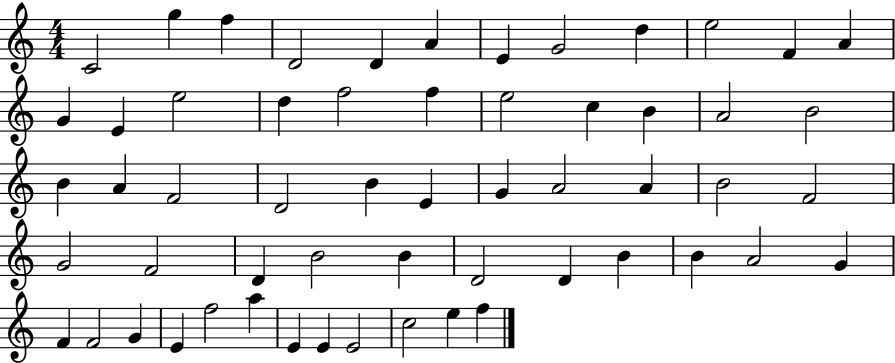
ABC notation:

X:1
T:
M:4/4
L:1/8
K:C
C4 g2 f2 | D4 D2 A2 | E2 G4 d2 | e4 F2 A2 |
G2 E2 e4 | d2 f4 f2 | e4 c2 B2 | A4 B4 |
B2 A2 F4 | D4 B2 E2 | G2 A4 A2 | B4 F4 |
G4 F4 | D2 B4 B2 | D4 D2 B2 | B2 A4 G2 |
F2 F4 G2 | E2 f4 a2 | E2 E2 E4 | c4 e2 f2 |]